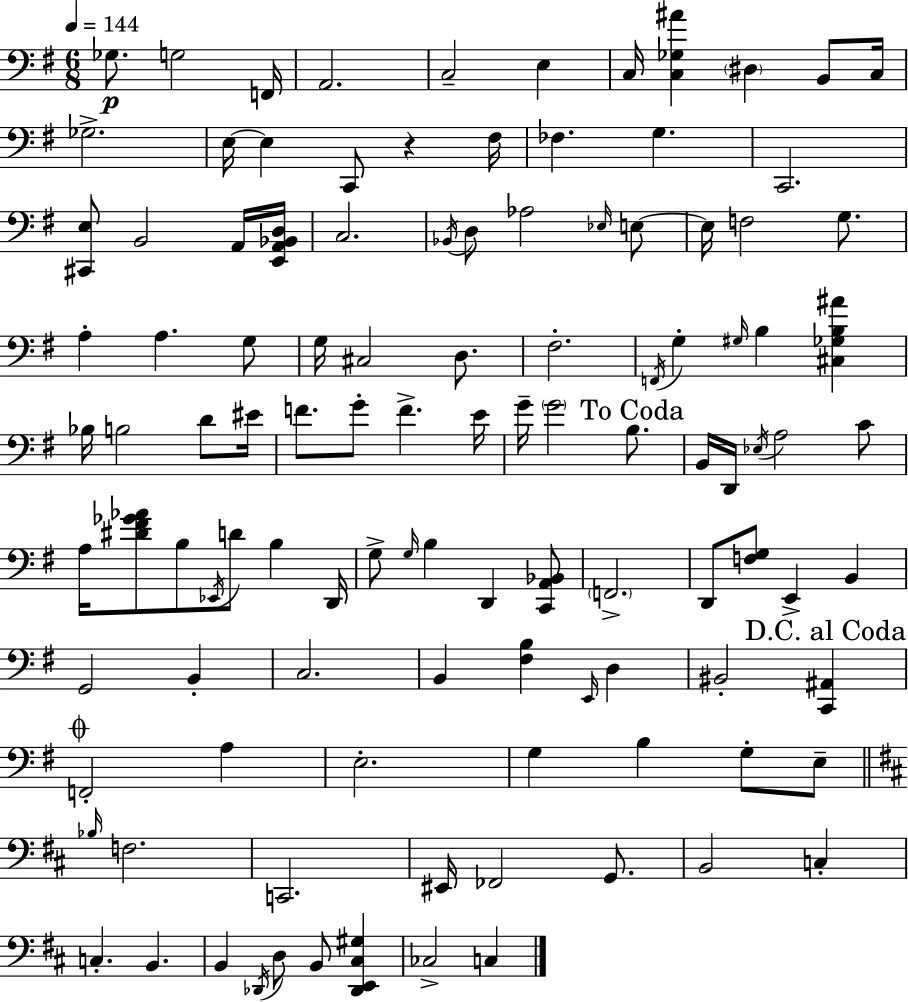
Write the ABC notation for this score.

X:1
T:
M:6/8
L:1/8
Q:1/4=144
K:G clef=bass
!p!_G,3/2 =G,4 =F,,/2 | A,,6 | !tenuto!C,4 E,2 | C,/2 [C,_G,^A]2 ^D,2 B,, C,/2 |
!accent!_G,6 | E,/2- E,2 C,, z2 F,/2 | _F,3 G,3 | C,,6 |
[^C,,E,] B,,4 A,,/2 [E,,A,,_B,,D,]/2 | C,6 | {/_B,,/2} D, _A,4 {_E,/2} =E,- | E,/2 =F,4 G,3/2 |
.A,2 A,3 G, | G,/2 ^C,4 D,3/2 | .F,6 | {/=F,,/2} .G,2 {^G,/2} B,2 [^C,_G,B,^A]2 |
_B,/2 =B,4 D ^E/2 | =F3/2 .G !accent!=F3 E/2 | !tenuto!G/2 G4 B,3/2 "^To Coda"| B,,/2 D,,/2 {/_E,/2} A,4 C |
A,/2 [^DF_G_A] B, {/_E,,/2} =D B,2 =D,,/2 | !accent!G, {G,/2} B,2 D,,2 [C,,A,,_B,,] | !accent!=F,,6 | D,, [=F,G,] !accent!E,,2 B,,2 |
G,,4 .B,,2 | C,6 | B,,2 [F,B,]2 {E,,/2} D,2 | .^B,,4 [C,,^A,,]2 "^D.C. al Coda"|
!coda!.=F,,4 A,2 | .E,6 | G,2 B,2 .G, !tenuto!E, ||
K:D clef=bass
{_B,/2} =F,6 | =C,,6 | ^E,,/2 _F,,4 G,,3/2 | B,,4 .=C,2 |
.=C,3 B,,3 | B,,2 {/_D,,/2} =D, B,, [_D,,E,,C,^G,]2 | !accent!_C,4 =C,2 |]